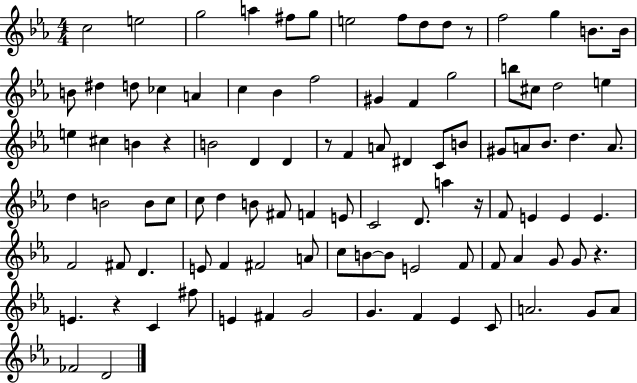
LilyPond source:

{
  \clef treble
  \numericTimeSignature
  \time 4/4
  \key ees \major
  c''2 e''2 | g''2 a''4 fis''8 g''8 | e''2 f''8 d''8 d''8 r8 | f''2 g''4 b'8. b'16 | \break b'8 dis''4 d''8 ces''4 a'4 | c''4 bes'4 f''2 | gis'4 f'4 g''2 | b''8 cis''8 d''2 e''4 | \break e''4 cis''4 b'4 r4 | b'2 d'4 d'4 | r8 f'4 a'8 dis'4 c'8 b'8 | gis'8 a'8 bes'8. d''4. a'8. | \break d''4 b'2 b'8 c''8 | c''8 d''4 b'8 fis'8 f'4 e'8 | c'2 d'8. a''4 r16 | f'8 e'4 e'4 e'4. | \break f'2 fis'8 d'4. | e'8 f'4 fis'2 a'8 | c''8 b'8~ b'8 e'2 f'8 | f'8 aes'4 g'8 g'8 r4. | \break e'4. r4 c'4 fis''8 | e'4 fis'4 g'2 | g'4. f'4 ees'4 c'8 | a'2. g'8 a'8 | \break fes'2 d'2 | \bar "|."
}